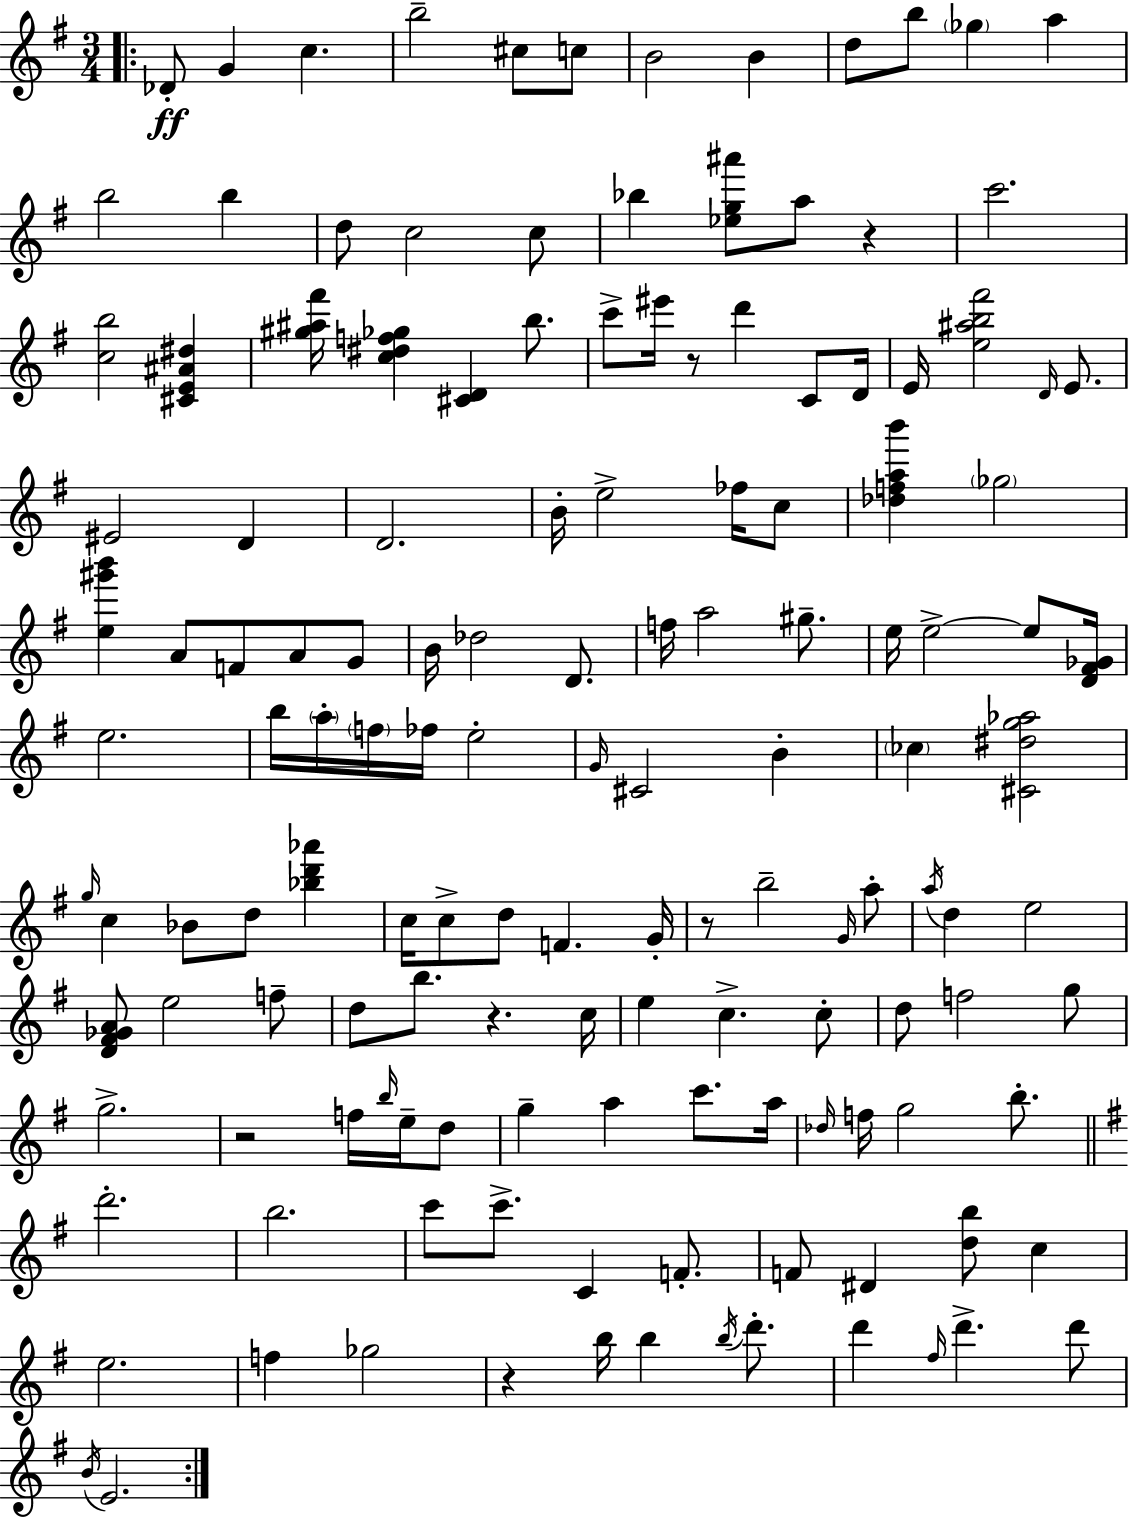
Db4/e G4/q C5/q. B5/h C#5/e C5/e B4/h B4/q D5/e B5/e Gb5/q A5/q B5/h B5/q D5/e C5/h C5/e Bb5/q [Eb5,G5,A#6]/e A5/e R/q C6/h. [C5,B5]/h [C#4,E4,A#4,D#5]/q [G#5,A#5,F#6]/s [C5,D#5,F5,Gb5]/q [C#4,D4]/q B5/e. C6/e E#6/s R/e D6/q C4/e D4/s E4/s [E5,A#5,B5,F#6]/h {D4/s} E4/e. E#4/h D4/q D4/h. B4/s E5/h Fb5/s C5/e [Db5,F5,A5,B6]/q Gb5/h [E5,G#6,B6]/q A4/e F4/e A4/e G4/e B4/s Db5/h D4/e. F5/s A5/h G#5/e. E5/s E5/h E5/e [D4,F#4,Gb4]/s E5/h. B5/s A5/s F5/s Fb5/s E5/h {G4/s} C#4/h B4/q Cb5/q [C#4,D#5,G5,Ab5]/h {G5/s} C5/q Bb4/e D5/e [Bb5,D6,Ab6]/q C5/s C5/e D5/e F4/q. G4/s R/e B5/h {G4/s} A5/e {A5/s} D5/q E5/h [D4,F#4,Gb4,A4]/e E5/h F5/e D5/e B5/e. R/q. C5/s E5/q C5/q. C5/e D5/e F5/h G5/e G5/h. R/h F5/s {B5/s} E5/s D5/e G5/q A5/q C6/e. A5/s {Db5/s} F5/s G5/h B5/e. D6/h. B5/h. C6/e C6/e. C4/q F4/e. F4/e D#4/q [D5,B5]/e C5/q E5/h. F5/q Gb5/h R/q B5/s B5/q {B5/s} D6/e. D6/q {F#5/s} D6/q. D6/e {B4/s} E4/h.